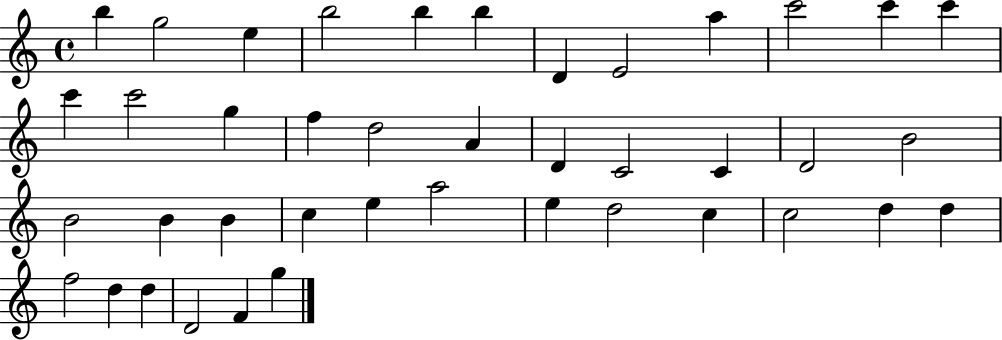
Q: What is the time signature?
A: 4/4